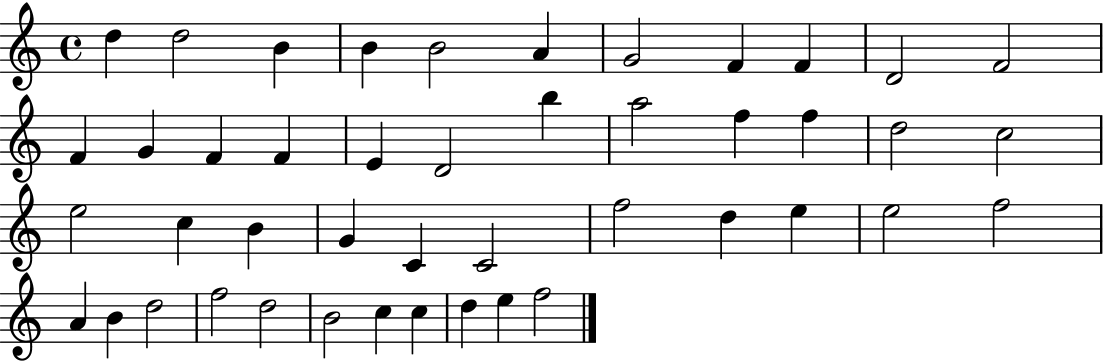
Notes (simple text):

D5/q D5/h B4/q B4/q B4/h A4/q G4/h F4/q F4/q D4/h F4/h F4/q G4/q F4/q F4/q E4/q D4/h B5/q A5/h F5/q F5/q D5/h C5/h E5/h C5/q B4/q G4/q C4/q C4/h F5/h D5/q E5/q E5/h F5/h A4/q B4/q D5/h F5/h D5/h B4/h C5/q C5/q D5/q E5/q F5/h